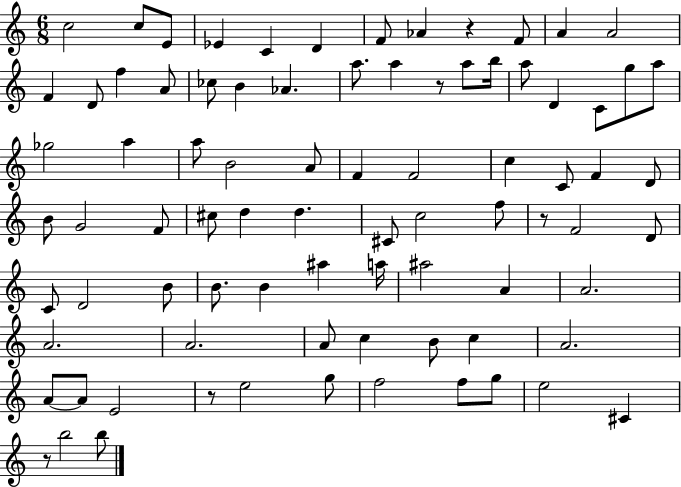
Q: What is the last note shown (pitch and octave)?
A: B5